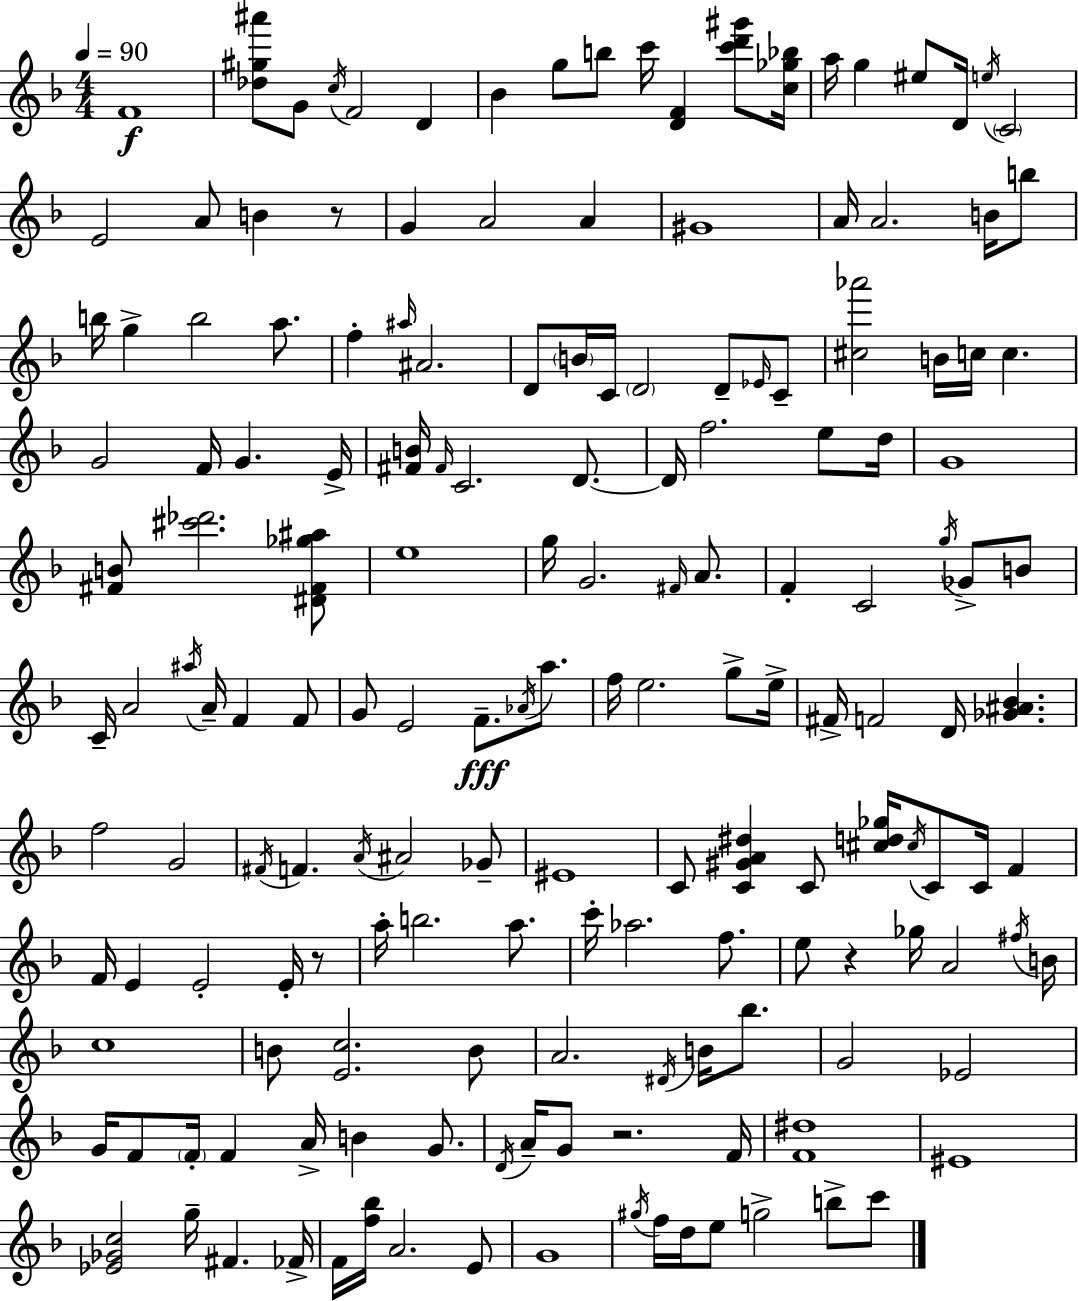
{
  \clef treble
  \numericTimeSignature
  \time 4/4
  \key d \minor
  \tempo 4 = 90
  f'1\f | <des'' gis'' ais'''>8 g'8 \acciaccatura { c''16 } f'2 d'4 | bes'4 g''8 b''8 c'''16 <d' f'>4 <c''' d''' gis'''>8 <c'' ges'' bes''>16 | a''16 g''4 eis''8 d'16 \acciaccatura { e''16 } \parenthesize c'2 | \break e'2 a'8 b'4 r8 | g'4 a'2 a'4 | gis'1 | a'16 a'2. b'16 b''8 | \break b''16 g''4-> b''2 a''8. | f''4-. \grace { ais''16 } ais'2. | d'8 \parenthesize b'16 c'16 \parenthesize d'2 d'8-- \grace { ees'16 } c'8-- | <cis'' aes'''>2 b'16 c''16 c''4. | \break g'2 f'16 g'4. e'16-> | <fis' b'>16 \grace { fis'16 } c'2. d'8.~ | d'16 f''2. e''8 d''16 | g'1 | \break <fis' b'>8 <cis''' des'''>2. <dis' fis' ges'' ais''>8 | e''1 | g''16 g'2. \grace { fis'16 } a'8. | f'4-. c'2 \acciaccatura { g''16 } ges'8-> b'8 | \break c'16-- a'2 \acciaccatura { ais''16 } a'16-- f'4 f'8 | g'8 e'2 f'8.--\fff \acciaccatura { aes'16 } a''8. | f''16 e''2. g''8-> e''16-> | fis'16-> f'2 d'16 <ges' ais' bes'>4. | \break f''2 g'2 | \acciaccatura { fis'16 } f'4. \acciaccatura { a'16 } ais'2 ges'8-- | eis'1 | c'8 <c' gis' a' dis''>4 c'8 <cis'' d'' ges''>16 \acciaccatura { cis''16 } c'8 c'16 f'4 | \break f'16 e'4 e'2-. e'16-. r8 | a''16-. b''2. a''8. | c'''16-. aes''2. f''8. | e''8 r4 ges''16 a'2 \acciaccatura { fis''16 } b'16 | \break c''1 | b'8 <e' c''>2. b'8 | a'2. \acciaccatura { dis'16 } b'16 bes''8. | g'2 ees'2 | \break g'16 f'8 \parenthesize f'16-. f'4 a'16-> b'4 g'8. | \acciaccatura { d'16 } a'16-- g'8 r2. f'16 | <f' dis''>1 | eis'1 | \break <ees' ges' c''>2 g''16-- fis'4. fes'16-> | f'16 <f'' bes''>16 a'2. e'8 | g'1 | \acciaccatura { gis''16 } f''16 d''16 e''8 g''2-> b''8-> c'''8 | \break \bar "|."
}